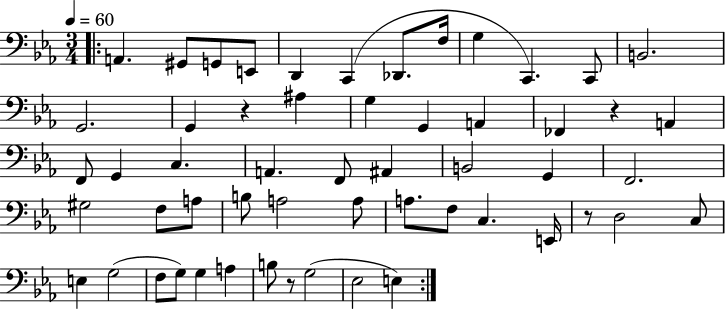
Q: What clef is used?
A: bass